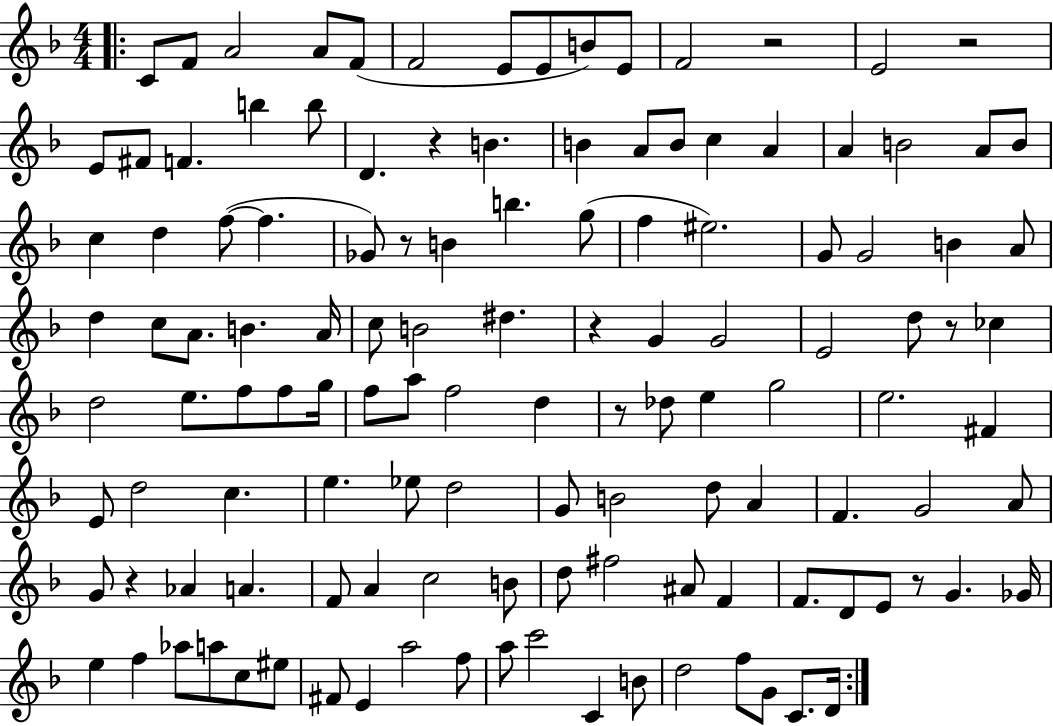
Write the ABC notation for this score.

X:1
T:
M:4/4
L:1/8
K:F
|: C F A4 A (F | F4 E E =B) E | F4 z4 | E4 z4 |
E ^F =F3 =b2 =b | D3 z2 =B3 | =B2 A =B c2 A2 | A2 =B4 A =B |
c2 d2 (f- f3 | _G) z =B2 =b3 (=g | f2 ^e6) | G G4 =B2 A |
d2 c A3/2 =B3 A/2 | c =B4 ^d3 | z2 G2 G4 | E4 d z _c2 |
d4 e3/2 f f g/2 | f a f4 d2 | z _d e2 g4 | e6 ^F2 |
E d4 c3 | e3 _e d4 | G =B4 d A2 | F3 G4 A |
G z2 _A2 =A3 | F A2 c4 =B | d ^f4 ^A =F2 | F3/2 D E z G3 _G/2 |
e2 f2 _a =a c ^e | ^F E2 a4 =f | a c'4 C2 =B | d4 f G C3/2 D/2 :|